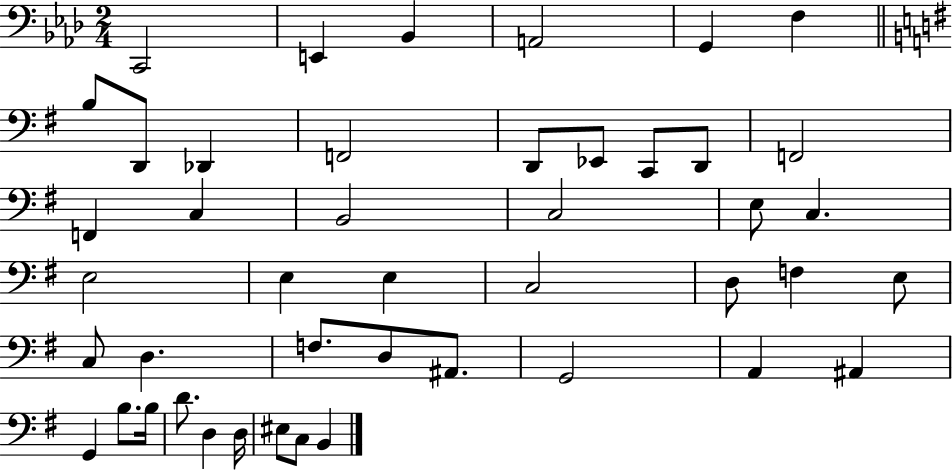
C2/h E2/q Bb2/q A2/h G2/q F3/q B3/e D2/e Db2/q F2/h D2/e Eb2/e C2/e D2/e F2/h F2/q C3/q B2/h C3/h E3/e C3/q. E3/h E3/q E3/q C3/h D3/e F3/q E3/e C3/e D3/q. F3/e. D3/e A#2/e. G2/h A2/q A#2/q G2/q B3/e. B3/s D4/e. D3/q D3/s E#3/e C3/e B2/q